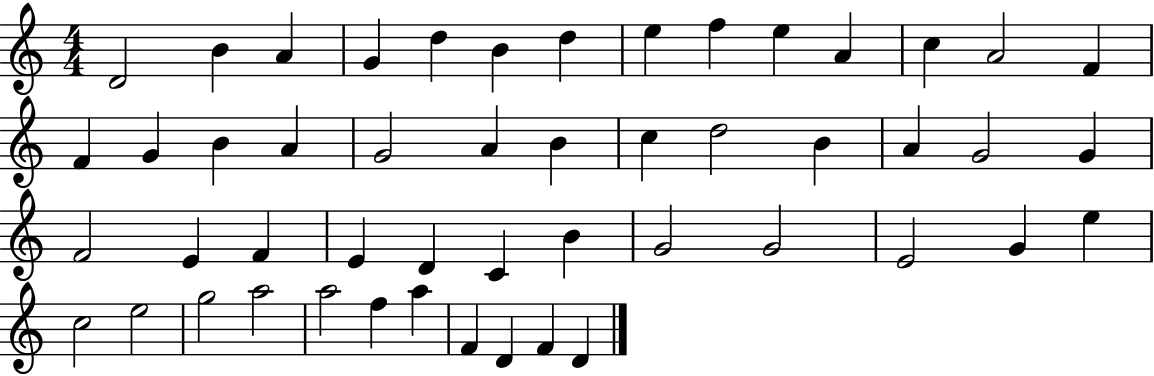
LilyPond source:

{
  \clef treble
  \numericTimeSignature
  \time 4/4
  \key c \major
  d'2 b'4 a'4 | g'4 d''4 b'4 d''4 | e''4 f''4 e''4 a'4 | c''4 a'2 f'4 | \break f'4 g'4 b'4 a'4 | g'2 a'4 b'4 | c''4 d''2 b'4 | a'4 g'2 g'4 | \break f'2 e'4 f'4 | e'4 d'4 c'4 b'4 | g'2 g'2 | e'2 g'4 e''4 | \break c''2 e''2 | g''2 a''2 | a''2 f''4 a''4 | f'4 d'4 f'4 d'4 | \break \bar "|."
}